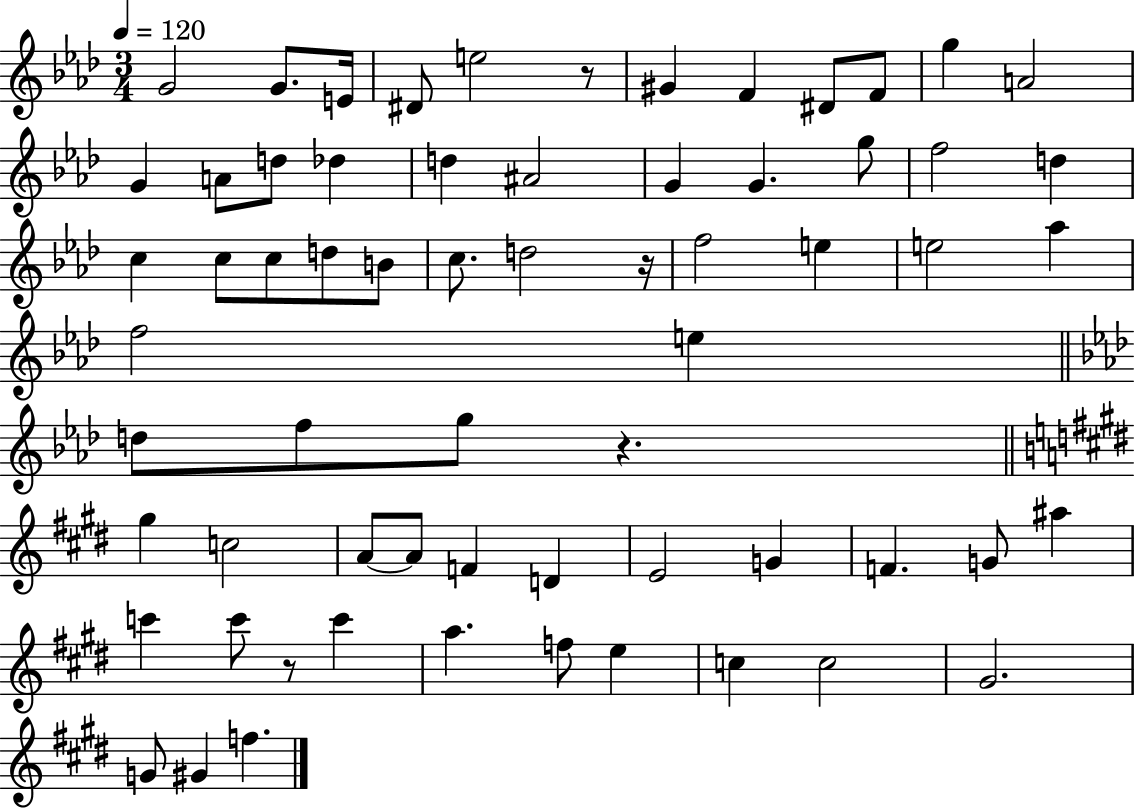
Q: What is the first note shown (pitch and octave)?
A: G4